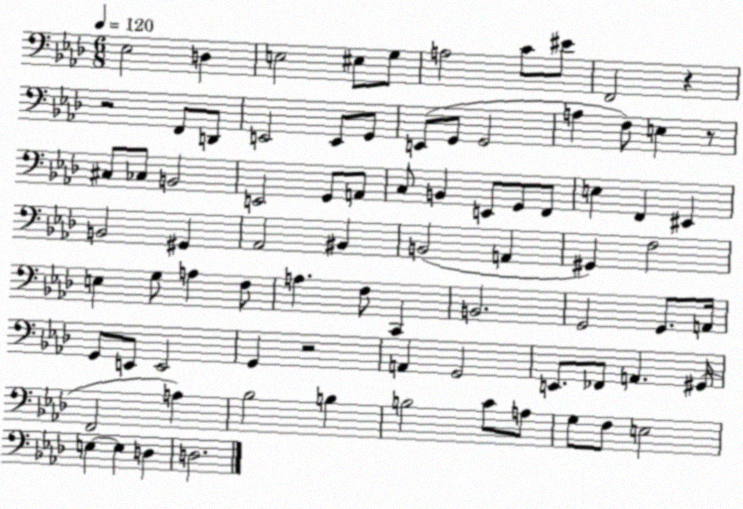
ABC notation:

X:1
T:
M:6/8
L:1/8
Q:1/4=120
K:Ab clef=bass
E,4 =D,2 | =E,4 ^E, G, | =A,4 C ^E | F,,4 z2 |
z4 F,, =D,, | =E,,4 =E,, G,, | (=E,, G,, G,,4 | =A,2 F,) =E,2 z |
^C, _C, =B,,4 | =E,,4 G,, =A,, | C, =B,,2 =E,, G,, F,, | =E,2 F,,2 ^E,,2 |
=B,,4 ^G,,2 | A,,4 ^B,,2 | (=B,,4 =A,,2 | ^G,,2) F,4 |
=E,2 G, =A,2 F, | =A,3 F, C,,2 | =B,,6 | G,,4 G,,3/2 =A,,/2 |
G,, =E,, =E,,4 | G,,2 z4 | =A,,2 G,,4 | =E,,3/2 _F,, =A,,3 (^G,,/2 |
F,,4 =A,2) | B,4 =B,2 | =B,4 C =A, | G, F, =E,4 |
=E,2- =E,2 =D,2 | =D,6 |]